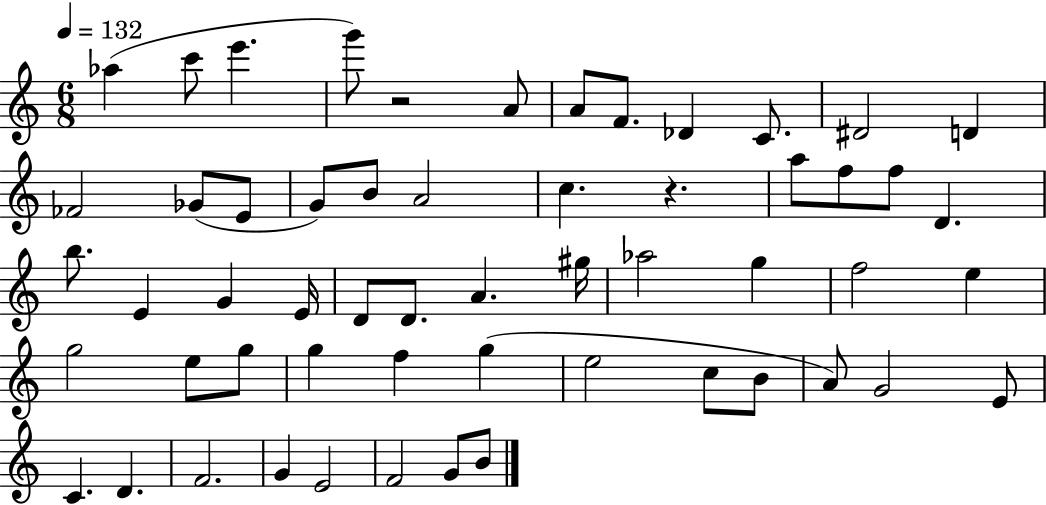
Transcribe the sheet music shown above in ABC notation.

X:1
T:
M:6/8
L:1/8
Q:1/4=132
K:C
(_a2 c' e'3 | g') z4 A | A F3/2 _D2 C3/2 | ^D4 =D2 |
_F4 (_G E | G) B A4 | c3 z3 | a f f D3 |
b3/2 E2 G2 E/2 | D D3/2 A3 ^g/2 | _a4 g2 | f4 e2 |
g4 e g | g2 f2 (g2 | e4 c B | A) G4 E |
C3 D3 | F6 | G2 E4 | F4 G B |]